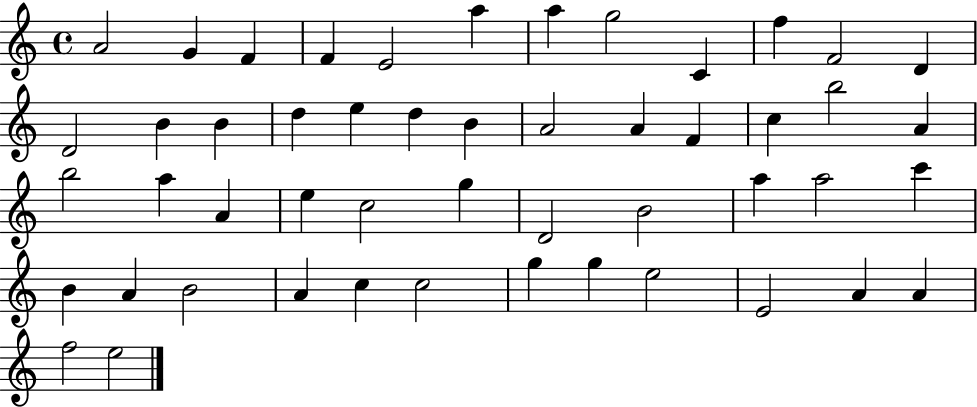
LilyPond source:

{
  \clef treble
  \time 4/4
  \defaultTimeSignature
  \key c \major
  a'2 g'4 f'4 | f'4 e'2 a''4 | a''4 g''2 c'4 | f''4 f'2 d'4 | \break d'2 b'4 b'4 | d''4 e''4 d''4 b'4 | a'2 a'4 f'4 | c''4 b''2 a'4 | \break b''2 a''4 a'4 | e''4 c''2 g''4 | d'2 b'2 | a''4 a''2 c'''4 | \break b'4 a'4 b'2 | a'4 c''4 c''2 | g''4 g''4 e''2 | e'2 a'4 a'4 | \break f''2 e''2 | \bar "|."
}